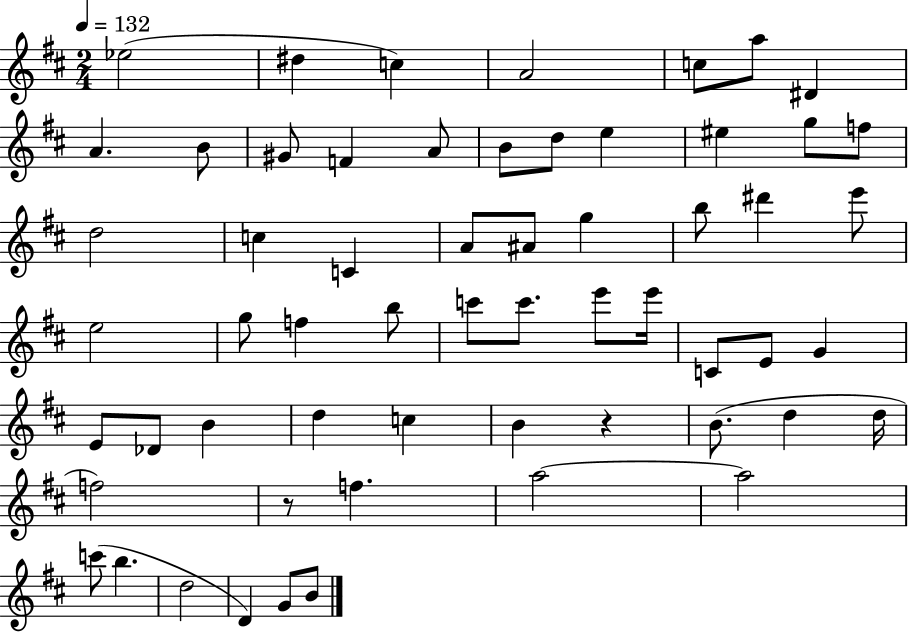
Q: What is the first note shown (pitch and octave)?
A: Eb5